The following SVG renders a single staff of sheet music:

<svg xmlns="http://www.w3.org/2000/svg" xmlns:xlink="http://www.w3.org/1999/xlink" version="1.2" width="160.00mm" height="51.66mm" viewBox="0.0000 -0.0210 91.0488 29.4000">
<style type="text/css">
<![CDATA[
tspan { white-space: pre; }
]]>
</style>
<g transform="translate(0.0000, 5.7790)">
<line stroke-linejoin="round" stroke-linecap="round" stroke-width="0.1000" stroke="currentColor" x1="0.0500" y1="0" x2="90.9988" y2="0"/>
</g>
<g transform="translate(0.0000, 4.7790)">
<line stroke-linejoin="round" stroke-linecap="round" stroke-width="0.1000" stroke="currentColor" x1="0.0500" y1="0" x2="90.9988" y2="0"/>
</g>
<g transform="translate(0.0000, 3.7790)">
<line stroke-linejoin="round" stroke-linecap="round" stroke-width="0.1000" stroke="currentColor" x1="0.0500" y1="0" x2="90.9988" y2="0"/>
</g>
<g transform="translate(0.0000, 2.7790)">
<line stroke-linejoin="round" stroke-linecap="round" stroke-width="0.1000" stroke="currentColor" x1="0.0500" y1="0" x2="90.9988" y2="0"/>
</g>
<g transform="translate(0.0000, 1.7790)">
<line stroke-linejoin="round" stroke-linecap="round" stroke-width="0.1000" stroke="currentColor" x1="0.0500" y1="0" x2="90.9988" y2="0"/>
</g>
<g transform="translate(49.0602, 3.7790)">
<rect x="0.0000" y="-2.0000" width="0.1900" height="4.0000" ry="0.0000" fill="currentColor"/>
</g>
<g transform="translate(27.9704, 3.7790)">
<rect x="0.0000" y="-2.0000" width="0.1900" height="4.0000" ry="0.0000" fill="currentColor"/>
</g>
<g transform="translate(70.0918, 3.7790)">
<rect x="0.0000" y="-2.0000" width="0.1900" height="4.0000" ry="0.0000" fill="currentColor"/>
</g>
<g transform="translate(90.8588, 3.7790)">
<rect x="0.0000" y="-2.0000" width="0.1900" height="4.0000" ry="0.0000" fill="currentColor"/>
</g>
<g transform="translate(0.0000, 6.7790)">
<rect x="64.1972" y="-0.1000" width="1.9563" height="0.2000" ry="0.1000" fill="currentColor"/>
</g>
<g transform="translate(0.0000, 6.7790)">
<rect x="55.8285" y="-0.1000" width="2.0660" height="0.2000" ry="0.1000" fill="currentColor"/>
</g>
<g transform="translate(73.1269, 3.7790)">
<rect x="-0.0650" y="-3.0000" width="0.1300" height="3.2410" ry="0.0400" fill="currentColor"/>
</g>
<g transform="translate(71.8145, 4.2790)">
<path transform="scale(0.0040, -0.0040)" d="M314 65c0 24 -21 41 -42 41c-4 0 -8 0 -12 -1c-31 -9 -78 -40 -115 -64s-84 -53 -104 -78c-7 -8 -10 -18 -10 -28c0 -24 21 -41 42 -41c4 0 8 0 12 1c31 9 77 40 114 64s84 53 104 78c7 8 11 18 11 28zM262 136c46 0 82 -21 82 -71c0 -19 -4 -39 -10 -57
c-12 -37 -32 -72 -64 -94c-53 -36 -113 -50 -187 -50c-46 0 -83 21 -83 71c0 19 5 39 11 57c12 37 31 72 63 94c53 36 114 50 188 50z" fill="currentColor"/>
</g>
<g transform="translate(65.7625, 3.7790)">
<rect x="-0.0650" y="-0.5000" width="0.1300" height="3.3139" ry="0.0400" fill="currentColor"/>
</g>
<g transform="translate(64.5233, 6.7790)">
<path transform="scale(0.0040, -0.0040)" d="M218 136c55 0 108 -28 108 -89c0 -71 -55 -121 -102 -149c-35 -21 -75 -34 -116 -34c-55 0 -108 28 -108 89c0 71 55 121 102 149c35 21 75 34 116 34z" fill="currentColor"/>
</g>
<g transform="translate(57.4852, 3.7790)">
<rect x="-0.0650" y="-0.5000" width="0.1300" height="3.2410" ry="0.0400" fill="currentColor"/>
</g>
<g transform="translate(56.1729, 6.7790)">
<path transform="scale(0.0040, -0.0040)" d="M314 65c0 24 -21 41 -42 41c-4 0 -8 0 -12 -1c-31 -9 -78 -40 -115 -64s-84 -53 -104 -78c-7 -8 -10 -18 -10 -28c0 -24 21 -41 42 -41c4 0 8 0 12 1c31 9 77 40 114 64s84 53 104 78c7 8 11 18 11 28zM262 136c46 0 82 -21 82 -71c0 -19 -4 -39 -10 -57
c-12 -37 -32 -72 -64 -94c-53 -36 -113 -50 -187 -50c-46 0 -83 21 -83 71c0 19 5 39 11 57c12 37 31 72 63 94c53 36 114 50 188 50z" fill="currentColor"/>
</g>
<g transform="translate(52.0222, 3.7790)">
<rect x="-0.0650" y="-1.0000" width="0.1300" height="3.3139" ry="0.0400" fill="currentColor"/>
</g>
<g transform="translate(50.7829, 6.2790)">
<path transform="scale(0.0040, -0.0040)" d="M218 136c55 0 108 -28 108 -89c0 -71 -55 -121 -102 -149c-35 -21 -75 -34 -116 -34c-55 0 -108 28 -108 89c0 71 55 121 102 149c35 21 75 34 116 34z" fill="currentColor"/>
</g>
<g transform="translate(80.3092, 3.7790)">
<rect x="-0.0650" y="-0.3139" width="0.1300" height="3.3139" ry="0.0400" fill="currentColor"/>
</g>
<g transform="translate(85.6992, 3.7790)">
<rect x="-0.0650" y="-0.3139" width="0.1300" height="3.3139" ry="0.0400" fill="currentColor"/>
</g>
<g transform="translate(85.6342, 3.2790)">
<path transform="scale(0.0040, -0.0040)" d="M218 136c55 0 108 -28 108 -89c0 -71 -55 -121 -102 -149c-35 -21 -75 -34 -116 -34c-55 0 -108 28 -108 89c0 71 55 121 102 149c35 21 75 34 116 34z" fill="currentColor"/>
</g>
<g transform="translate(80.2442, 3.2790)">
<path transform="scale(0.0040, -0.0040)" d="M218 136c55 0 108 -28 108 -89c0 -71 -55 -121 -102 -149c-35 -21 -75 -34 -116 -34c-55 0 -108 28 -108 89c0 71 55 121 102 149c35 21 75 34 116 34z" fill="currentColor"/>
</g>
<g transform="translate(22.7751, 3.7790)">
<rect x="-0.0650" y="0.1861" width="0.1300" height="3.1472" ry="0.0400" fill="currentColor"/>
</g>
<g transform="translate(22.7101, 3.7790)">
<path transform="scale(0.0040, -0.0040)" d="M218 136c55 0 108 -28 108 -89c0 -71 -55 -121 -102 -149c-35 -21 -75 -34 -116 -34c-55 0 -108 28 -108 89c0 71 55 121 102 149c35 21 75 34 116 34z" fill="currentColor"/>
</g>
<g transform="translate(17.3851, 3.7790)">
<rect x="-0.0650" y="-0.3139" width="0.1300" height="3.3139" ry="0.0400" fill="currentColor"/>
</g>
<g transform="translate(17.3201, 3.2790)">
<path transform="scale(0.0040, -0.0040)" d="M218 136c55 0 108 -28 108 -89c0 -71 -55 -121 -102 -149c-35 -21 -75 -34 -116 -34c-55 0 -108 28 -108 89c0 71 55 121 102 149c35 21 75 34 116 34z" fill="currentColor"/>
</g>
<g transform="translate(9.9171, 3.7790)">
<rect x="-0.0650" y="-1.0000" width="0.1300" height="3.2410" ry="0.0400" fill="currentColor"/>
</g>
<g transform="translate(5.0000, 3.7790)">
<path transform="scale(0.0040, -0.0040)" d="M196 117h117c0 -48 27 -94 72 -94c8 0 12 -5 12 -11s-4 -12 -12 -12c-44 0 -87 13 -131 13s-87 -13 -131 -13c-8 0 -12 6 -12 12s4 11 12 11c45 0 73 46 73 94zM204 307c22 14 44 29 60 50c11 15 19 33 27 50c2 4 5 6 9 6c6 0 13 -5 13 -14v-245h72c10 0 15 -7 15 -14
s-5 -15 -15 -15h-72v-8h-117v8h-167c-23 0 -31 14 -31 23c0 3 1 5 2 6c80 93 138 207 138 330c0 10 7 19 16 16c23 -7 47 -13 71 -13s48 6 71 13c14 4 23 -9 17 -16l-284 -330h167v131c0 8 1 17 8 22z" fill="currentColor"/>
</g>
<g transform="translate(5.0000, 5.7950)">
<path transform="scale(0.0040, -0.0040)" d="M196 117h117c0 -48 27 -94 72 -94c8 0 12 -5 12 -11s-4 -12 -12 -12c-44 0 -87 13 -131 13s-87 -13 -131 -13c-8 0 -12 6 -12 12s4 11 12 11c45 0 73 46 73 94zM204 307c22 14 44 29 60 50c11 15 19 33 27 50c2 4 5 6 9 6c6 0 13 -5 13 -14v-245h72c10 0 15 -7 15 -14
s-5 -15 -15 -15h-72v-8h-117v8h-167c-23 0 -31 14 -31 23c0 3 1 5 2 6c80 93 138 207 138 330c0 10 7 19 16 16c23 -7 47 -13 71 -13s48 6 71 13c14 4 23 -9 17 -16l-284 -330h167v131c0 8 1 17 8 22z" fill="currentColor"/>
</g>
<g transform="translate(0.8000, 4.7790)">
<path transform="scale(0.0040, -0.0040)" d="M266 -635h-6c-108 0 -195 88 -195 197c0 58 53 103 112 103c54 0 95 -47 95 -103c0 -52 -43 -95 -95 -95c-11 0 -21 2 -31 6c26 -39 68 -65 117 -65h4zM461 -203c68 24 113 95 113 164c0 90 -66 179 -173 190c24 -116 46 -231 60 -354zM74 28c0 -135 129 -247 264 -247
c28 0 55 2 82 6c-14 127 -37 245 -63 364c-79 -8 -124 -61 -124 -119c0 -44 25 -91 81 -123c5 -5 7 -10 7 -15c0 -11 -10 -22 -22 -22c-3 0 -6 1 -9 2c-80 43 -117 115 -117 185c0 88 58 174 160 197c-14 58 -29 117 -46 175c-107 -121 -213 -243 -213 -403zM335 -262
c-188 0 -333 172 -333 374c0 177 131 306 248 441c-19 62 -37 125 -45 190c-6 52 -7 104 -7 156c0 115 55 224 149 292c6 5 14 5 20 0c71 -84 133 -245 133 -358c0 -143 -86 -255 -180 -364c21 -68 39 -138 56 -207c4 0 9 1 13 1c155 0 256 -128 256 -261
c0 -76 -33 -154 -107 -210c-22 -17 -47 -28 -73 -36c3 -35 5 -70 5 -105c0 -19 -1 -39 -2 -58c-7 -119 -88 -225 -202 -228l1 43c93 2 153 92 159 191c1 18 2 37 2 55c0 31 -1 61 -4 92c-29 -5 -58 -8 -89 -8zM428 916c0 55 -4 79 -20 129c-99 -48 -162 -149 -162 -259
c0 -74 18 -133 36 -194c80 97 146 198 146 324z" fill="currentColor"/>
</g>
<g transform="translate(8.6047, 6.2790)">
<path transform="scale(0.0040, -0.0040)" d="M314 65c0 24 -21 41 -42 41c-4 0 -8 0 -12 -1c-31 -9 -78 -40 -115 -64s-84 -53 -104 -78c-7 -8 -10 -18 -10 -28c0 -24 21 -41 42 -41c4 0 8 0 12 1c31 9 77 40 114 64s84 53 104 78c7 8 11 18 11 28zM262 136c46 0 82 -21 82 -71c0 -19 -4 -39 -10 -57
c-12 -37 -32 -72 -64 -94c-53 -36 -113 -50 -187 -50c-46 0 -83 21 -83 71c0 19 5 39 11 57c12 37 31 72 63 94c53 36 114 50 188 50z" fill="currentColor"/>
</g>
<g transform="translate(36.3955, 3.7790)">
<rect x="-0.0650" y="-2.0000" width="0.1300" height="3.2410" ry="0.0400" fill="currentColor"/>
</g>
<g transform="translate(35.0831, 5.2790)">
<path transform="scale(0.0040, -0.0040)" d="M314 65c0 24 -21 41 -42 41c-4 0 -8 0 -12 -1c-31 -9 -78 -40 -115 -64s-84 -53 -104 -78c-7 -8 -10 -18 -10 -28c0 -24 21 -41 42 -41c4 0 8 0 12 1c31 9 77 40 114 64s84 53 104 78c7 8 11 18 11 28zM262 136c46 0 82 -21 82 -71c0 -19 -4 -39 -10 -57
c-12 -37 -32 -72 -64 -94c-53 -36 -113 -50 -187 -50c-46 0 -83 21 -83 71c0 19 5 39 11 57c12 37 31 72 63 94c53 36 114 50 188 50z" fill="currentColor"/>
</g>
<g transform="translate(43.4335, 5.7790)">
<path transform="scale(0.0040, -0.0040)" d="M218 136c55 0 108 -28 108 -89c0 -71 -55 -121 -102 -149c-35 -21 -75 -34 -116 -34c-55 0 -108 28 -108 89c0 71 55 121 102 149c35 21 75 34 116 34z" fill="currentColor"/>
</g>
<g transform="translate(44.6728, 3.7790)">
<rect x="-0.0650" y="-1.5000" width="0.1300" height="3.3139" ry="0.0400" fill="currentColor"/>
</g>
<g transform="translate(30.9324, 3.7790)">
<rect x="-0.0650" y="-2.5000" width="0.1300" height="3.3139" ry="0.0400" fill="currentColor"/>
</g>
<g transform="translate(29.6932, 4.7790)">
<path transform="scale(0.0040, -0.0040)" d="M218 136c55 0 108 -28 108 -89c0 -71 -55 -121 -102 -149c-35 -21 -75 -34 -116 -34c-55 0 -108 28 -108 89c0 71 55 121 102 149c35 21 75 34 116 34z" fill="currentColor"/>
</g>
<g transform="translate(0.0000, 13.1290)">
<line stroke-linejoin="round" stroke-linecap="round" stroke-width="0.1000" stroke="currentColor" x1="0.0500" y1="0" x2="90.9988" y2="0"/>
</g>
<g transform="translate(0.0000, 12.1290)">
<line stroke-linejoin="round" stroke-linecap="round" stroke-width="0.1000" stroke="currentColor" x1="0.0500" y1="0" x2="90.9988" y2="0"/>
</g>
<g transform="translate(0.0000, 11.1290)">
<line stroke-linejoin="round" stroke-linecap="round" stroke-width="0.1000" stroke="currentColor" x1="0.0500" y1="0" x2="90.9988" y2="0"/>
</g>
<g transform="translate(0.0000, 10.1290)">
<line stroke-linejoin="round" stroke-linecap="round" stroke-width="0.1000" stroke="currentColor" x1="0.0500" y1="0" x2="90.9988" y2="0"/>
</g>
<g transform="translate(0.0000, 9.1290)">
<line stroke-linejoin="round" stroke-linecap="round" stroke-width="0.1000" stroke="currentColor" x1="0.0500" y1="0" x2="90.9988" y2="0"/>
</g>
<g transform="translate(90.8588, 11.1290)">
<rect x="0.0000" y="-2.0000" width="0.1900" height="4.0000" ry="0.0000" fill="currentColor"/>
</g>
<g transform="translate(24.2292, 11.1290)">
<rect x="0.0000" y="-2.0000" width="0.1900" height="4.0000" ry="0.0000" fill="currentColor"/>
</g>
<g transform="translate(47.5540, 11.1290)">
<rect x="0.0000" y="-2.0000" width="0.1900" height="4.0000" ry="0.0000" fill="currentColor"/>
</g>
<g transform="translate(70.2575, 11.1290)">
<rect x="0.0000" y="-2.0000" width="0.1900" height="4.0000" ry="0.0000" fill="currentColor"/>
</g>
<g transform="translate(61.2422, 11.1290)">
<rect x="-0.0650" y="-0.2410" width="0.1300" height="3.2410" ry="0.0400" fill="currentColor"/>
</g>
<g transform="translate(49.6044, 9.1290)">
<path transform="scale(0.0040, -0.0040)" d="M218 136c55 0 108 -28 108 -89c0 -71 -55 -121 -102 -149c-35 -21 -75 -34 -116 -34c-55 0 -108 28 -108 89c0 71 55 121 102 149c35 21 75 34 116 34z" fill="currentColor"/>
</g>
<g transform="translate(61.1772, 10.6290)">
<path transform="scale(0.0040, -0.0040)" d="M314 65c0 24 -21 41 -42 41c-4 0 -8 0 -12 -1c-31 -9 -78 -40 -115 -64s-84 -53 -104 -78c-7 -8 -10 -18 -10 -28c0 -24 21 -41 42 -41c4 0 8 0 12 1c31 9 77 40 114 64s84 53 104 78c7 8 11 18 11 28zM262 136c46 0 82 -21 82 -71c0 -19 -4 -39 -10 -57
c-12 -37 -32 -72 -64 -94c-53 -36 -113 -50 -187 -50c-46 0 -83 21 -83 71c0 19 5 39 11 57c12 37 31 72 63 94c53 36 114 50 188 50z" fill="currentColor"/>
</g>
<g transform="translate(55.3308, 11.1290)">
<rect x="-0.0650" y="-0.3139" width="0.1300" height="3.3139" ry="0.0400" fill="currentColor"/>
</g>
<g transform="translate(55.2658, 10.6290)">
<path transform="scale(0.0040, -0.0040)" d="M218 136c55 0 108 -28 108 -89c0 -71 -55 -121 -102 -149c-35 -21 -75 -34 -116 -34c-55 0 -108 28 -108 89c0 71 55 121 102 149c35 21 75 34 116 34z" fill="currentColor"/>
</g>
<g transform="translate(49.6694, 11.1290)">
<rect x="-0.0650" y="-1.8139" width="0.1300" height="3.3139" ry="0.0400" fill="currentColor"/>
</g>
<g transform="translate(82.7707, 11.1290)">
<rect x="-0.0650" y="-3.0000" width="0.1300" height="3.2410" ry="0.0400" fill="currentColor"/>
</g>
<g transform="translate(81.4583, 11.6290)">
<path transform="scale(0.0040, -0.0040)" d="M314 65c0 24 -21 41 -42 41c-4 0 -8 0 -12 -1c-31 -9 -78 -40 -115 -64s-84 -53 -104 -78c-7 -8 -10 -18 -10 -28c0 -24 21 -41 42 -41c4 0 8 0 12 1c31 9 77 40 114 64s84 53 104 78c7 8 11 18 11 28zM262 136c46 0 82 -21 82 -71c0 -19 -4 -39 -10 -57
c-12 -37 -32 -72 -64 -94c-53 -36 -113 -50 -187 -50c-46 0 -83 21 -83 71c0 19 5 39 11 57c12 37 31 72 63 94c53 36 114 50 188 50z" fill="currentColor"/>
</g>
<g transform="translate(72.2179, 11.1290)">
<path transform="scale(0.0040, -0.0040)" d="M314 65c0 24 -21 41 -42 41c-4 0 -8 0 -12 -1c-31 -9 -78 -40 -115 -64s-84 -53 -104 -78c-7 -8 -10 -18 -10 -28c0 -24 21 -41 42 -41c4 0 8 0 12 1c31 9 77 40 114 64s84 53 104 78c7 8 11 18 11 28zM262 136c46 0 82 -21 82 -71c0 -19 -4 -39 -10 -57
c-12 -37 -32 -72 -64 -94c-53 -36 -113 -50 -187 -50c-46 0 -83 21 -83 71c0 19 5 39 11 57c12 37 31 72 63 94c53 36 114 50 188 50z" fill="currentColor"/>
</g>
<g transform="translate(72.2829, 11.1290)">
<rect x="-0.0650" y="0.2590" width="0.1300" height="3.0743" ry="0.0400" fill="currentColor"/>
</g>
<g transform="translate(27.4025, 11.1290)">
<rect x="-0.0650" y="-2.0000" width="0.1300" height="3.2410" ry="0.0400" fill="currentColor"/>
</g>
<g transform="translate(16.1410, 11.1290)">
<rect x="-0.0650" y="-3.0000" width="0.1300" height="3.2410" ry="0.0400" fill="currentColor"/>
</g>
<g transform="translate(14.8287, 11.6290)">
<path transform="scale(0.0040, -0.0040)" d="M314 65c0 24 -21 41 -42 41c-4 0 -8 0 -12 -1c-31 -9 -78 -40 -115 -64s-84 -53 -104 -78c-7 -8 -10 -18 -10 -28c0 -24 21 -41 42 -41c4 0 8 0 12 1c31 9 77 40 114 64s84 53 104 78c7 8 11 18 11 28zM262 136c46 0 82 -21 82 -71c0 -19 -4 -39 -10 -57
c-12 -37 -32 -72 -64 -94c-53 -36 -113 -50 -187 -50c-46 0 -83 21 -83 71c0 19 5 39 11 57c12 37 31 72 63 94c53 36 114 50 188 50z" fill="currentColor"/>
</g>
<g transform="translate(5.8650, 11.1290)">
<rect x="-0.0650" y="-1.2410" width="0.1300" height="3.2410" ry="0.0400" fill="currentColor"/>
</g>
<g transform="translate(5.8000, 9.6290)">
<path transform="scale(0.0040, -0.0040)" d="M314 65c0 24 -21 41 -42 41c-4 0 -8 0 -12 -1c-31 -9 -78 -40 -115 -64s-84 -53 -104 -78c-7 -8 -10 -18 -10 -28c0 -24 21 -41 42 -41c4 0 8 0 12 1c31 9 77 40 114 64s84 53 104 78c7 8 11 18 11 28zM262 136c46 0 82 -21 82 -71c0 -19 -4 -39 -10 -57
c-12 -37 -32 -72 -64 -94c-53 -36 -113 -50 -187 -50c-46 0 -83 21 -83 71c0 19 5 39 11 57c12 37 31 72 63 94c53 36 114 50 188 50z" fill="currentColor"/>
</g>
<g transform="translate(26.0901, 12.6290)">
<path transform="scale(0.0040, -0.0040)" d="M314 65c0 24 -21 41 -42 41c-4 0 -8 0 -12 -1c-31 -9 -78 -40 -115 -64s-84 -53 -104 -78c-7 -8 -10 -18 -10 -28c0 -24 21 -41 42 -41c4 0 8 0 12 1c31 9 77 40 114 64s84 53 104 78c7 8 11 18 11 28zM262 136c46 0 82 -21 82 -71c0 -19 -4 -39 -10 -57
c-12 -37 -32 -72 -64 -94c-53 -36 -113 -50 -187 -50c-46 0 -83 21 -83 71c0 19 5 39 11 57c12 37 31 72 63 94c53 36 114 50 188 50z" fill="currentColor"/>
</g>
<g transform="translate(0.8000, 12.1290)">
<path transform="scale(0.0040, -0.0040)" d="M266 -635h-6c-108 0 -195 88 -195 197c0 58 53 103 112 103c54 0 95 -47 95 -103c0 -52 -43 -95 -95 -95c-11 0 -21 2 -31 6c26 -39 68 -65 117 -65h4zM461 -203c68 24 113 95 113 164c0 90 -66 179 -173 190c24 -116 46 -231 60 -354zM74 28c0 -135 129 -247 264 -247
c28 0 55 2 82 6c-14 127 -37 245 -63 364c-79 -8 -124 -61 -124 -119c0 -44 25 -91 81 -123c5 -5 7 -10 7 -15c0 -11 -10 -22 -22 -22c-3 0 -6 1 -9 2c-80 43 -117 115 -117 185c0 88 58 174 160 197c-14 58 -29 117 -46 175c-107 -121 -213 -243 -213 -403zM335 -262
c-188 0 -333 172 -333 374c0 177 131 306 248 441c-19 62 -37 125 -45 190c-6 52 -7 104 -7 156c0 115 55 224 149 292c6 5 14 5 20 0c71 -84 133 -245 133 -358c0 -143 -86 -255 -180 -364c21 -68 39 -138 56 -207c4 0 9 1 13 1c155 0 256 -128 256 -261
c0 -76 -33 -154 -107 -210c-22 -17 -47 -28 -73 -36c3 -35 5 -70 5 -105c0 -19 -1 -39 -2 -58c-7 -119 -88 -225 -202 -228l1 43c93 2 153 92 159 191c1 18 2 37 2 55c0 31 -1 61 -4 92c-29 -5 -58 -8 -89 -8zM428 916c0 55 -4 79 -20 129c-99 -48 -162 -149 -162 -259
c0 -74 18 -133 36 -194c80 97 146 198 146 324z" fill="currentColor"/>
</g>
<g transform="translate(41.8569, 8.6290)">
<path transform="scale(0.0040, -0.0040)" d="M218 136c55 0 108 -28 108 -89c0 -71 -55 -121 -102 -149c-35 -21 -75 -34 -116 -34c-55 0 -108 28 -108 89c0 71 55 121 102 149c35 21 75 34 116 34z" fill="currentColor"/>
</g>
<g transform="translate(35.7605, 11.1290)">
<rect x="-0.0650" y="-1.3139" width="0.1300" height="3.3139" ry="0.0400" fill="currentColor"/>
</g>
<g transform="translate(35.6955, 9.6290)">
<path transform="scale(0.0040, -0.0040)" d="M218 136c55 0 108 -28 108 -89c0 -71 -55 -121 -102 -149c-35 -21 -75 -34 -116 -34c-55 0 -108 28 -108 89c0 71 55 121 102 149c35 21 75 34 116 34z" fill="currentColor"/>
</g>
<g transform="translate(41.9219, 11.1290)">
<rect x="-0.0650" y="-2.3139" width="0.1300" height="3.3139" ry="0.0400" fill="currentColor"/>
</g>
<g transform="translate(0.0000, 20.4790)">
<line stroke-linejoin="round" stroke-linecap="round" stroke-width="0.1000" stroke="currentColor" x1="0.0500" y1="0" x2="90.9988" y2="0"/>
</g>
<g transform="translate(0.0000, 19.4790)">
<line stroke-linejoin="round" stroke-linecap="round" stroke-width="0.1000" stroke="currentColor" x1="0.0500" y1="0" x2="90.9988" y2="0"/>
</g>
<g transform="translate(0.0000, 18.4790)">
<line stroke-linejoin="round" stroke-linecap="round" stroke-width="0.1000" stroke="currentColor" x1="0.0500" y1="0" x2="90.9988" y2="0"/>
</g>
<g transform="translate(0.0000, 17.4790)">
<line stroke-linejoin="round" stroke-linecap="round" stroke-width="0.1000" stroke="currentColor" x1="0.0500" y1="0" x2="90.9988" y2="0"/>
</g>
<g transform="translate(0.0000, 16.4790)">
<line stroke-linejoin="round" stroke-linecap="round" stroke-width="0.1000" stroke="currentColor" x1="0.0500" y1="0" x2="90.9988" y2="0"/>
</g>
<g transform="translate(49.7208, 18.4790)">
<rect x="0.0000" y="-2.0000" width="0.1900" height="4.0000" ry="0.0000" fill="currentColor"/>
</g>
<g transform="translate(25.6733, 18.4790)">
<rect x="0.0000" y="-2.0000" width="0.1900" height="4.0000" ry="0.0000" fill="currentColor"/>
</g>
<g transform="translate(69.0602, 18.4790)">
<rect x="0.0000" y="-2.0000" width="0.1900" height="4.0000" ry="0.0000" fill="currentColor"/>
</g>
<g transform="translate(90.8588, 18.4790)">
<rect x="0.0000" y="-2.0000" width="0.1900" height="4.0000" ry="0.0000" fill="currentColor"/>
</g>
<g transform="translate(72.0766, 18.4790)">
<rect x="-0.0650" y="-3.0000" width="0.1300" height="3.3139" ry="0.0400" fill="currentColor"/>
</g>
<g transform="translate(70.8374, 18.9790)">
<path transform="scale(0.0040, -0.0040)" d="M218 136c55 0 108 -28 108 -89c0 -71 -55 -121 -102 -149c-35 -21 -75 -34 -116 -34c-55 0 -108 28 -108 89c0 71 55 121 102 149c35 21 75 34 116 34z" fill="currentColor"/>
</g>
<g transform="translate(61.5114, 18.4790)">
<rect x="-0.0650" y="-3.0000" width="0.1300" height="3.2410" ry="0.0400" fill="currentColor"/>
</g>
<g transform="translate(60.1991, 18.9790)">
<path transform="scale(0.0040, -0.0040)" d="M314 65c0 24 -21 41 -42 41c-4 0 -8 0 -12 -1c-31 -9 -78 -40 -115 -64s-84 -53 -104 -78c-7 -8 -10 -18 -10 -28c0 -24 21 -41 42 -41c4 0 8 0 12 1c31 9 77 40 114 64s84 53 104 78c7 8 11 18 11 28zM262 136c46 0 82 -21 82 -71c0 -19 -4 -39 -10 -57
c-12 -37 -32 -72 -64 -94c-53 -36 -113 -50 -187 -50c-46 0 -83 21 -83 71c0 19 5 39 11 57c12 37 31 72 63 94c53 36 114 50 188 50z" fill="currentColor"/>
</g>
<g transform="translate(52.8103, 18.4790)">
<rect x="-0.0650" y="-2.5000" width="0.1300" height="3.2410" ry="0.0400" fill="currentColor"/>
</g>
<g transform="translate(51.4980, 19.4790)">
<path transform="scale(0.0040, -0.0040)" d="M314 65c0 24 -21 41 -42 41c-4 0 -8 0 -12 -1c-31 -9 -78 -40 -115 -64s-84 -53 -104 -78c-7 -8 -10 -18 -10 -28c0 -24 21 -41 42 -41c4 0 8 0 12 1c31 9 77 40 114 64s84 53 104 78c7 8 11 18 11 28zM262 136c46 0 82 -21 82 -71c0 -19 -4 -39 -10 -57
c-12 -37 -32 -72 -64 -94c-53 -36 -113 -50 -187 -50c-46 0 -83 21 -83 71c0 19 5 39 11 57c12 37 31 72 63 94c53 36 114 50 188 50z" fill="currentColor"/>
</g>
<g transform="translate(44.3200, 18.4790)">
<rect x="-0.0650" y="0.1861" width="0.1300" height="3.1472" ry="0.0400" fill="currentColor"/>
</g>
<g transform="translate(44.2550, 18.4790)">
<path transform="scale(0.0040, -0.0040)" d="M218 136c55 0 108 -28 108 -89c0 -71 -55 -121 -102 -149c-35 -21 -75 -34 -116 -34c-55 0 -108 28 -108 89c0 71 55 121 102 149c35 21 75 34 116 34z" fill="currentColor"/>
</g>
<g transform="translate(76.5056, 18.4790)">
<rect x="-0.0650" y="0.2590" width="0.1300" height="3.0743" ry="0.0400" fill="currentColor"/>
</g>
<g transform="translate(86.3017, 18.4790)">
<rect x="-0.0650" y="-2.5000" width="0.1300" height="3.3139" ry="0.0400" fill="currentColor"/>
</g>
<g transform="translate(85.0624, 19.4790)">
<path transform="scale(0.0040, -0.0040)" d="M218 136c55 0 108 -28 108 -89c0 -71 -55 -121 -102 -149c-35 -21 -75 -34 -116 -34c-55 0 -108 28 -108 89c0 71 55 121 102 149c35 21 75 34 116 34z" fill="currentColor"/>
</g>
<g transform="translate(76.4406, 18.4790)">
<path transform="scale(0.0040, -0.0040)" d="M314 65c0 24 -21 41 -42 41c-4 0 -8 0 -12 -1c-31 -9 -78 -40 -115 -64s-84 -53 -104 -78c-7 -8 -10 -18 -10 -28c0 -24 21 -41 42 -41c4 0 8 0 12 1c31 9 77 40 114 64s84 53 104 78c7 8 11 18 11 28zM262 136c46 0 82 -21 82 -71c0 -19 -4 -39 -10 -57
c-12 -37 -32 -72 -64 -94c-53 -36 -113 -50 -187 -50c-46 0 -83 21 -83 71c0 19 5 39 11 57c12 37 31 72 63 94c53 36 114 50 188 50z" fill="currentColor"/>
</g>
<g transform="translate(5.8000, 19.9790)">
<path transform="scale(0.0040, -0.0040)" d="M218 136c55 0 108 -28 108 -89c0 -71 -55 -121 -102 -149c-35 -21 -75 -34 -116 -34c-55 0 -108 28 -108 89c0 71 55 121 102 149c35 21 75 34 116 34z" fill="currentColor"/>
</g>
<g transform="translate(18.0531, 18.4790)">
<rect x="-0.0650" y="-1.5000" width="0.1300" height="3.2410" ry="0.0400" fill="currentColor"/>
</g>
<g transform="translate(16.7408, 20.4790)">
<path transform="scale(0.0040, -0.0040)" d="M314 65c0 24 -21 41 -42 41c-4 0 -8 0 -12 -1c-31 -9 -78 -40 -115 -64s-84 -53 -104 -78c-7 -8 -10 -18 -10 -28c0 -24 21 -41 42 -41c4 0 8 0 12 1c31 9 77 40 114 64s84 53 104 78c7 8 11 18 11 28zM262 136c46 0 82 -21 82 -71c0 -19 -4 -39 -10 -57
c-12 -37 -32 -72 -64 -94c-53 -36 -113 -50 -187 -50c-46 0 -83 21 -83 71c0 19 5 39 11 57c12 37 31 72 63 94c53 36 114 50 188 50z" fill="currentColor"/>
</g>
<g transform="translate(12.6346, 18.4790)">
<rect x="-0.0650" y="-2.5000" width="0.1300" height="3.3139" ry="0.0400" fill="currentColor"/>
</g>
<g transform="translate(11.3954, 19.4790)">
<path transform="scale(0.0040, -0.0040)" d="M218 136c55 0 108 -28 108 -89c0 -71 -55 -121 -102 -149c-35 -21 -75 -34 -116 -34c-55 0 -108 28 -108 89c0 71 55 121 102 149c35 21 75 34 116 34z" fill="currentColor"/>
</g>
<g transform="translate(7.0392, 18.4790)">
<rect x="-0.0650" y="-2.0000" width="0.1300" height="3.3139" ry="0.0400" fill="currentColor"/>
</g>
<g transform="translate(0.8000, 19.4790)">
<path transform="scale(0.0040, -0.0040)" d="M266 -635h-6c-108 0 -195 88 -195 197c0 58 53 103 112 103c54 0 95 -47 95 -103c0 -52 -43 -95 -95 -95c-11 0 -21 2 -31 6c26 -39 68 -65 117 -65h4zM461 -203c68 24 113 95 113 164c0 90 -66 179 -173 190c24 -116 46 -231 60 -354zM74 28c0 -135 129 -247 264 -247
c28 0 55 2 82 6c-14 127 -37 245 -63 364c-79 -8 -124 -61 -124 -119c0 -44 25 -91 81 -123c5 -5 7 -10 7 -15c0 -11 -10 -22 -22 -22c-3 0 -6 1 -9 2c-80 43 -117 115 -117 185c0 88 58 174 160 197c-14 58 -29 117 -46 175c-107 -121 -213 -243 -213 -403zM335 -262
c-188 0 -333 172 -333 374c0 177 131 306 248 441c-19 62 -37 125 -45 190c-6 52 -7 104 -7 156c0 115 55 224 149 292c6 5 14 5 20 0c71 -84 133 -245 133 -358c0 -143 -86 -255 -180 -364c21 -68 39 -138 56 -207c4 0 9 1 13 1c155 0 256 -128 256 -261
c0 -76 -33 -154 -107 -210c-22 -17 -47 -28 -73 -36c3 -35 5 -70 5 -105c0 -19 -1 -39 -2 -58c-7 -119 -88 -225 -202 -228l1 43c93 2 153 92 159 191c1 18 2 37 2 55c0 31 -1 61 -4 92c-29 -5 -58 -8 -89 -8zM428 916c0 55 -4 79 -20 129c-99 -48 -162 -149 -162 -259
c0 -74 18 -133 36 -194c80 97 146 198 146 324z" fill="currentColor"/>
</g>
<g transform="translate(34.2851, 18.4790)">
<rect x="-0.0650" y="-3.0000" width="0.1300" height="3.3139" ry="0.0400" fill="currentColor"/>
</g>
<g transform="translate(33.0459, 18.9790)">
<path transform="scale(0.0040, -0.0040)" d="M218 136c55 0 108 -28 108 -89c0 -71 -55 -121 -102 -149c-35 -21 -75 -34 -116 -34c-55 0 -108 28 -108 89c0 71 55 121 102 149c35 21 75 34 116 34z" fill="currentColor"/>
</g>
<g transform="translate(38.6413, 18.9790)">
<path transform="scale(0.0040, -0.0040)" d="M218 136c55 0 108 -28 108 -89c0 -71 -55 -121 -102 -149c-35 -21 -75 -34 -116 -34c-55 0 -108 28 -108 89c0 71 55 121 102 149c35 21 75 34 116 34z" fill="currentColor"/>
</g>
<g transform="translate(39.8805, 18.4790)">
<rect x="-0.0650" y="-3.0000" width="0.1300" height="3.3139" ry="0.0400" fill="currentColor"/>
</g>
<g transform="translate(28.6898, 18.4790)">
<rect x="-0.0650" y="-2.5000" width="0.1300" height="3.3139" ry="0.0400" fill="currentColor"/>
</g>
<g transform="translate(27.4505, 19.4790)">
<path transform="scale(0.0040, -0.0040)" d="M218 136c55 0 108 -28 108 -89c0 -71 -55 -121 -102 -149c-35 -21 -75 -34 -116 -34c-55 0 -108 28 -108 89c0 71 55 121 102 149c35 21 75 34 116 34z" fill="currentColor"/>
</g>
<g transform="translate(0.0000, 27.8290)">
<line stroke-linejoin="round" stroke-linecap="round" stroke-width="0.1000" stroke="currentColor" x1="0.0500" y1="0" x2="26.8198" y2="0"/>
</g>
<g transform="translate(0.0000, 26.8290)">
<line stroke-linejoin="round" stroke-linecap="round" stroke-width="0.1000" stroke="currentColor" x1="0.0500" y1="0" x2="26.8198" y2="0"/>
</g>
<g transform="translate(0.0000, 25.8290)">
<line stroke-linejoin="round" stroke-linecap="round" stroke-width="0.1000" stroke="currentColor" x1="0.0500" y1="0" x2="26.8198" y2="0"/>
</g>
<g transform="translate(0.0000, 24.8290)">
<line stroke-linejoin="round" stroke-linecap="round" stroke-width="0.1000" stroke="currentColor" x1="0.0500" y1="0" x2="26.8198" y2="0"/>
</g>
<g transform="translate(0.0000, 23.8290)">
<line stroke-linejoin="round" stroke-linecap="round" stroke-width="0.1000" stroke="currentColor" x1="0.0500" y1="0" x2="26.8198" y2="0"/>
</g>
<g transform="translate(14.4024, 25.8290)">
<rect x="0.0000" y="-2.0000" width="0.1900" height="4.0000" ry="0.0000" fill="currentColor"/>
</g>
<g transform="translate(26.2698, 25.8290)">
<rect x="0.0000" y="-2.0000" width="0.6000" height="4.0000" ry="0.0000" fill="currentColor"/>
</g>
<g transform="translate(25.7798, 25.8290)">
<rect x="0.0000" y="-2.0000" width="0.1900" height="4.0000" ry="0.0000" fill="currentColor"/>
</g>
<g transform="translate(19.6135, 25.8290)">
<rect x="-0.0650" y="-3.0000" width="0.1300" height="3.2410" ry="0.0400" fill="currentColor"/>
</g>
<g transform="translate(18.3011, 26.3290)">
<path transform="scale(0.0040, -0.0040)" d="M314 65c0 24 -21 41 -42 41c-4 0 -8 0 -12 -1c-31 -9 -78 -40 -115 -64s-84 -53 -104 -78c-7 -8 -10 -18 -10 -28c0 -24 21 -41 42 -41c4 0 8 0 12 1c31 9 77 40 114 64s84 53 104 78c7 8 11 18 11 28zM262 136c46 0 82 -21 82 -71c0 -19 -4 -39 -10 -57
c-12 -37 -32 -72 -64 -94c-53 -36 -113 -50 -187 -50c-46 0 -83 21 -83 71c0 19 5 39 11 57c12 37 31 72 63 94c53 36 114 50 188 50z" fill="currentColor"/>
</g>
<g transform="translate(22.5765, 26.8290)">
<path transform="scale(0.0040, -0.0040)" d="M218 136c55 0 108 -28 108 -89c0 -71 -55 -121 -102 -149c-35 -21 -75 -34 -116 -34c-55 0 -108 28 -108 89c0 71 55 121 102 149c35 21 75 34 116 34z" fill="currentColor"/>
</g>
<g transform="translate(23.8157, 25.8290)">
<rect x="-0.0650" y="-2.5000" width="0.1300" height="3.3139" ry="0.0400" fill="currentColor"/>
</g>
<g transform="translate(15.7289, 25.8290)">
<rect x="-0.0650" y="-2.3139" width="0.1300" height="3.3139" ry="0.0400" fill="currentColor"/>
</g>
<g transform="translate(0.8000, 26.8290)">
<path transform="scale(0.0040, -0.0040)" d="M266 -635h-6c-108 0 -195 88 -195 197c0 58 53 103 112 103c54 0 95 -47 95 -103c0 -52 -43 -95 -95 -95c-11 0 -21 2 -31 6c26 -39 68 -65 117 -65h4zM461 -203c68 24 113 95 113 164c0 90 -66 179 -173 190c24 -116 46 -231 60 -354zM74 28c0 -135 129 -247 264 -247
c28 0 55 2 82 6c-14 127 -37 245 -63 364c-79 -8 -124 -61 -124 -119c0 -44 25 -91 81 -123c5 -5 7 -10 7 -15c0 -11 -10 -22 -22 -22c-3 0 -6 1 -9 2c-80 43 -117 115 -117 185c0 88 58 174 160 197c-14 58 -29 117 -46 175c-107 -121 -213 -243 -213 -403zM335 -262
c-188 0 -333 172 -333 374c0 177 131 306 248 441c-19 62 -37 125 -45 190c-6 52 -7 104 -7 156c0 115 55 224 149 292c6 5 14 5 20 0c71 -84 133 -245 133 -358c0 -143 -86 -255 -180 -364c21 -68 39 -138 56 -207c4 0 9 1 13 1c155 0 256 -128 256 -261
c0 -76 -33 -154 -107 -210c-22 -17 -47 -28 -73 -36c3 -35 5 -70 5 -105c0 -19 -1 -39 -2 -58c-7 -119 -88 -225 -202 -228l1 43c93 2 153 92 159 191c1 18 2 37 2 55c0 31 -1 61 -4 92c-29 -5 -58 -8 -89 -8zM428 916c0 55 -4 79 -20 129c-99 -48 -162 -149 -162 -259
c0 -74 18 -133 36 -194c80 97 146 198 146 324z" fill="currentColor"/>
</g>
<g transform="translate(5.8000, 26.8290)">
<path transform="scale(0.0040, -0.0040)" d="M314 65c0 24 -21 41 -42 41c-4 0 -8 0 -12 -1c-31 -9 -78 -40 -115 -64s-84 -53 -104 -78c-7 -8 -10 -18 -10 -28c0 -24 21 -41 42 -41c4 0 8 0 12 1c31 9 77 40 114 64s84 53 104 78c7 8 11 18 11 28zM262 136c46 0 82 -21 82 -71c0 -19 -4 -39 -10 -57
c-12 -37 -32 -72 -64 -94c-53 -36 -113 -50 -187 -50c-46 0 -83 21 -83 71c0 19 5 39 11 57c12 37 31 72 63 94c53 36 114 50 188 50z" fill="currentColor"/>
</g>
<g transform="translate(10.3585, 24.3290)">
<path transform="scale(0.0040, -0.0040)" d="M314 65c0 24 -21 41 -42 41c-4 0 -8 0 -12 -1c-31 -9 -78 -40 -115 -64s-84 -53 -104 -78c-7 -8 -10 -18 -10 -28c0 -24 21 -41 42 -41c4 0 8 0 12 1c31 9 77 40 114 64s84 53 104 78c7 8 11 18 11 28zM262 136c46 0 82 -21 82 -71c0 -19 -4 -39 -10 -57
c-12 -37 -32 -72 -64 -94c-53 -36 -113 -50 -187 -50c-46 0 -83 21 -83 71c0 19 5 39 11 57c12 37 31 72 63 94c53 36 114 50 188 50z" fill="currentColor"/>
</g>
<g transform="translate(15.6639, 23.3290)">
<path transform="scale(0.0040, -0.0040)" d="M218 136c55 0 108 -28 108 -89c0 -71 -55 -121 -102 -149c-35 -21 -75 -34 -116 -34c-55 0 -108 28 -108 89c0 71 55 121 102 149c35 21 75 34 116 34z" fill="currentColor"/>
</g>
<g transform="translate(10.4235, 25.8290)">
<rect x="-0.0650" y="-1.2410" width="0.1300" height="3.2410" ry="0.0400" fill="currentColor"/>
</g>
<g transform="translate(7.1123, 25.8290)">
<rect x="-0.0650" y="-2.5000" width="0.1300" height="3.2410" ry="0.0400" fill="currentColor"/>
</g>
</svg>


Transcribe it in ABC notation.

X:1
T:
M:4/4
L:1/8
K:C
D4 c2 B2 | G2 F4 E2 | D2 C4 C2 | A4 c2 c2 |
e4 A4 | F4 e2 g2 | f2 c2 c4 | B4 A4 |
F2 G2 E4 | G2 A2 A2 B2 | G4 A4 | A2 B4 G2 |
G4 e4 | g2 A4 G2 |]